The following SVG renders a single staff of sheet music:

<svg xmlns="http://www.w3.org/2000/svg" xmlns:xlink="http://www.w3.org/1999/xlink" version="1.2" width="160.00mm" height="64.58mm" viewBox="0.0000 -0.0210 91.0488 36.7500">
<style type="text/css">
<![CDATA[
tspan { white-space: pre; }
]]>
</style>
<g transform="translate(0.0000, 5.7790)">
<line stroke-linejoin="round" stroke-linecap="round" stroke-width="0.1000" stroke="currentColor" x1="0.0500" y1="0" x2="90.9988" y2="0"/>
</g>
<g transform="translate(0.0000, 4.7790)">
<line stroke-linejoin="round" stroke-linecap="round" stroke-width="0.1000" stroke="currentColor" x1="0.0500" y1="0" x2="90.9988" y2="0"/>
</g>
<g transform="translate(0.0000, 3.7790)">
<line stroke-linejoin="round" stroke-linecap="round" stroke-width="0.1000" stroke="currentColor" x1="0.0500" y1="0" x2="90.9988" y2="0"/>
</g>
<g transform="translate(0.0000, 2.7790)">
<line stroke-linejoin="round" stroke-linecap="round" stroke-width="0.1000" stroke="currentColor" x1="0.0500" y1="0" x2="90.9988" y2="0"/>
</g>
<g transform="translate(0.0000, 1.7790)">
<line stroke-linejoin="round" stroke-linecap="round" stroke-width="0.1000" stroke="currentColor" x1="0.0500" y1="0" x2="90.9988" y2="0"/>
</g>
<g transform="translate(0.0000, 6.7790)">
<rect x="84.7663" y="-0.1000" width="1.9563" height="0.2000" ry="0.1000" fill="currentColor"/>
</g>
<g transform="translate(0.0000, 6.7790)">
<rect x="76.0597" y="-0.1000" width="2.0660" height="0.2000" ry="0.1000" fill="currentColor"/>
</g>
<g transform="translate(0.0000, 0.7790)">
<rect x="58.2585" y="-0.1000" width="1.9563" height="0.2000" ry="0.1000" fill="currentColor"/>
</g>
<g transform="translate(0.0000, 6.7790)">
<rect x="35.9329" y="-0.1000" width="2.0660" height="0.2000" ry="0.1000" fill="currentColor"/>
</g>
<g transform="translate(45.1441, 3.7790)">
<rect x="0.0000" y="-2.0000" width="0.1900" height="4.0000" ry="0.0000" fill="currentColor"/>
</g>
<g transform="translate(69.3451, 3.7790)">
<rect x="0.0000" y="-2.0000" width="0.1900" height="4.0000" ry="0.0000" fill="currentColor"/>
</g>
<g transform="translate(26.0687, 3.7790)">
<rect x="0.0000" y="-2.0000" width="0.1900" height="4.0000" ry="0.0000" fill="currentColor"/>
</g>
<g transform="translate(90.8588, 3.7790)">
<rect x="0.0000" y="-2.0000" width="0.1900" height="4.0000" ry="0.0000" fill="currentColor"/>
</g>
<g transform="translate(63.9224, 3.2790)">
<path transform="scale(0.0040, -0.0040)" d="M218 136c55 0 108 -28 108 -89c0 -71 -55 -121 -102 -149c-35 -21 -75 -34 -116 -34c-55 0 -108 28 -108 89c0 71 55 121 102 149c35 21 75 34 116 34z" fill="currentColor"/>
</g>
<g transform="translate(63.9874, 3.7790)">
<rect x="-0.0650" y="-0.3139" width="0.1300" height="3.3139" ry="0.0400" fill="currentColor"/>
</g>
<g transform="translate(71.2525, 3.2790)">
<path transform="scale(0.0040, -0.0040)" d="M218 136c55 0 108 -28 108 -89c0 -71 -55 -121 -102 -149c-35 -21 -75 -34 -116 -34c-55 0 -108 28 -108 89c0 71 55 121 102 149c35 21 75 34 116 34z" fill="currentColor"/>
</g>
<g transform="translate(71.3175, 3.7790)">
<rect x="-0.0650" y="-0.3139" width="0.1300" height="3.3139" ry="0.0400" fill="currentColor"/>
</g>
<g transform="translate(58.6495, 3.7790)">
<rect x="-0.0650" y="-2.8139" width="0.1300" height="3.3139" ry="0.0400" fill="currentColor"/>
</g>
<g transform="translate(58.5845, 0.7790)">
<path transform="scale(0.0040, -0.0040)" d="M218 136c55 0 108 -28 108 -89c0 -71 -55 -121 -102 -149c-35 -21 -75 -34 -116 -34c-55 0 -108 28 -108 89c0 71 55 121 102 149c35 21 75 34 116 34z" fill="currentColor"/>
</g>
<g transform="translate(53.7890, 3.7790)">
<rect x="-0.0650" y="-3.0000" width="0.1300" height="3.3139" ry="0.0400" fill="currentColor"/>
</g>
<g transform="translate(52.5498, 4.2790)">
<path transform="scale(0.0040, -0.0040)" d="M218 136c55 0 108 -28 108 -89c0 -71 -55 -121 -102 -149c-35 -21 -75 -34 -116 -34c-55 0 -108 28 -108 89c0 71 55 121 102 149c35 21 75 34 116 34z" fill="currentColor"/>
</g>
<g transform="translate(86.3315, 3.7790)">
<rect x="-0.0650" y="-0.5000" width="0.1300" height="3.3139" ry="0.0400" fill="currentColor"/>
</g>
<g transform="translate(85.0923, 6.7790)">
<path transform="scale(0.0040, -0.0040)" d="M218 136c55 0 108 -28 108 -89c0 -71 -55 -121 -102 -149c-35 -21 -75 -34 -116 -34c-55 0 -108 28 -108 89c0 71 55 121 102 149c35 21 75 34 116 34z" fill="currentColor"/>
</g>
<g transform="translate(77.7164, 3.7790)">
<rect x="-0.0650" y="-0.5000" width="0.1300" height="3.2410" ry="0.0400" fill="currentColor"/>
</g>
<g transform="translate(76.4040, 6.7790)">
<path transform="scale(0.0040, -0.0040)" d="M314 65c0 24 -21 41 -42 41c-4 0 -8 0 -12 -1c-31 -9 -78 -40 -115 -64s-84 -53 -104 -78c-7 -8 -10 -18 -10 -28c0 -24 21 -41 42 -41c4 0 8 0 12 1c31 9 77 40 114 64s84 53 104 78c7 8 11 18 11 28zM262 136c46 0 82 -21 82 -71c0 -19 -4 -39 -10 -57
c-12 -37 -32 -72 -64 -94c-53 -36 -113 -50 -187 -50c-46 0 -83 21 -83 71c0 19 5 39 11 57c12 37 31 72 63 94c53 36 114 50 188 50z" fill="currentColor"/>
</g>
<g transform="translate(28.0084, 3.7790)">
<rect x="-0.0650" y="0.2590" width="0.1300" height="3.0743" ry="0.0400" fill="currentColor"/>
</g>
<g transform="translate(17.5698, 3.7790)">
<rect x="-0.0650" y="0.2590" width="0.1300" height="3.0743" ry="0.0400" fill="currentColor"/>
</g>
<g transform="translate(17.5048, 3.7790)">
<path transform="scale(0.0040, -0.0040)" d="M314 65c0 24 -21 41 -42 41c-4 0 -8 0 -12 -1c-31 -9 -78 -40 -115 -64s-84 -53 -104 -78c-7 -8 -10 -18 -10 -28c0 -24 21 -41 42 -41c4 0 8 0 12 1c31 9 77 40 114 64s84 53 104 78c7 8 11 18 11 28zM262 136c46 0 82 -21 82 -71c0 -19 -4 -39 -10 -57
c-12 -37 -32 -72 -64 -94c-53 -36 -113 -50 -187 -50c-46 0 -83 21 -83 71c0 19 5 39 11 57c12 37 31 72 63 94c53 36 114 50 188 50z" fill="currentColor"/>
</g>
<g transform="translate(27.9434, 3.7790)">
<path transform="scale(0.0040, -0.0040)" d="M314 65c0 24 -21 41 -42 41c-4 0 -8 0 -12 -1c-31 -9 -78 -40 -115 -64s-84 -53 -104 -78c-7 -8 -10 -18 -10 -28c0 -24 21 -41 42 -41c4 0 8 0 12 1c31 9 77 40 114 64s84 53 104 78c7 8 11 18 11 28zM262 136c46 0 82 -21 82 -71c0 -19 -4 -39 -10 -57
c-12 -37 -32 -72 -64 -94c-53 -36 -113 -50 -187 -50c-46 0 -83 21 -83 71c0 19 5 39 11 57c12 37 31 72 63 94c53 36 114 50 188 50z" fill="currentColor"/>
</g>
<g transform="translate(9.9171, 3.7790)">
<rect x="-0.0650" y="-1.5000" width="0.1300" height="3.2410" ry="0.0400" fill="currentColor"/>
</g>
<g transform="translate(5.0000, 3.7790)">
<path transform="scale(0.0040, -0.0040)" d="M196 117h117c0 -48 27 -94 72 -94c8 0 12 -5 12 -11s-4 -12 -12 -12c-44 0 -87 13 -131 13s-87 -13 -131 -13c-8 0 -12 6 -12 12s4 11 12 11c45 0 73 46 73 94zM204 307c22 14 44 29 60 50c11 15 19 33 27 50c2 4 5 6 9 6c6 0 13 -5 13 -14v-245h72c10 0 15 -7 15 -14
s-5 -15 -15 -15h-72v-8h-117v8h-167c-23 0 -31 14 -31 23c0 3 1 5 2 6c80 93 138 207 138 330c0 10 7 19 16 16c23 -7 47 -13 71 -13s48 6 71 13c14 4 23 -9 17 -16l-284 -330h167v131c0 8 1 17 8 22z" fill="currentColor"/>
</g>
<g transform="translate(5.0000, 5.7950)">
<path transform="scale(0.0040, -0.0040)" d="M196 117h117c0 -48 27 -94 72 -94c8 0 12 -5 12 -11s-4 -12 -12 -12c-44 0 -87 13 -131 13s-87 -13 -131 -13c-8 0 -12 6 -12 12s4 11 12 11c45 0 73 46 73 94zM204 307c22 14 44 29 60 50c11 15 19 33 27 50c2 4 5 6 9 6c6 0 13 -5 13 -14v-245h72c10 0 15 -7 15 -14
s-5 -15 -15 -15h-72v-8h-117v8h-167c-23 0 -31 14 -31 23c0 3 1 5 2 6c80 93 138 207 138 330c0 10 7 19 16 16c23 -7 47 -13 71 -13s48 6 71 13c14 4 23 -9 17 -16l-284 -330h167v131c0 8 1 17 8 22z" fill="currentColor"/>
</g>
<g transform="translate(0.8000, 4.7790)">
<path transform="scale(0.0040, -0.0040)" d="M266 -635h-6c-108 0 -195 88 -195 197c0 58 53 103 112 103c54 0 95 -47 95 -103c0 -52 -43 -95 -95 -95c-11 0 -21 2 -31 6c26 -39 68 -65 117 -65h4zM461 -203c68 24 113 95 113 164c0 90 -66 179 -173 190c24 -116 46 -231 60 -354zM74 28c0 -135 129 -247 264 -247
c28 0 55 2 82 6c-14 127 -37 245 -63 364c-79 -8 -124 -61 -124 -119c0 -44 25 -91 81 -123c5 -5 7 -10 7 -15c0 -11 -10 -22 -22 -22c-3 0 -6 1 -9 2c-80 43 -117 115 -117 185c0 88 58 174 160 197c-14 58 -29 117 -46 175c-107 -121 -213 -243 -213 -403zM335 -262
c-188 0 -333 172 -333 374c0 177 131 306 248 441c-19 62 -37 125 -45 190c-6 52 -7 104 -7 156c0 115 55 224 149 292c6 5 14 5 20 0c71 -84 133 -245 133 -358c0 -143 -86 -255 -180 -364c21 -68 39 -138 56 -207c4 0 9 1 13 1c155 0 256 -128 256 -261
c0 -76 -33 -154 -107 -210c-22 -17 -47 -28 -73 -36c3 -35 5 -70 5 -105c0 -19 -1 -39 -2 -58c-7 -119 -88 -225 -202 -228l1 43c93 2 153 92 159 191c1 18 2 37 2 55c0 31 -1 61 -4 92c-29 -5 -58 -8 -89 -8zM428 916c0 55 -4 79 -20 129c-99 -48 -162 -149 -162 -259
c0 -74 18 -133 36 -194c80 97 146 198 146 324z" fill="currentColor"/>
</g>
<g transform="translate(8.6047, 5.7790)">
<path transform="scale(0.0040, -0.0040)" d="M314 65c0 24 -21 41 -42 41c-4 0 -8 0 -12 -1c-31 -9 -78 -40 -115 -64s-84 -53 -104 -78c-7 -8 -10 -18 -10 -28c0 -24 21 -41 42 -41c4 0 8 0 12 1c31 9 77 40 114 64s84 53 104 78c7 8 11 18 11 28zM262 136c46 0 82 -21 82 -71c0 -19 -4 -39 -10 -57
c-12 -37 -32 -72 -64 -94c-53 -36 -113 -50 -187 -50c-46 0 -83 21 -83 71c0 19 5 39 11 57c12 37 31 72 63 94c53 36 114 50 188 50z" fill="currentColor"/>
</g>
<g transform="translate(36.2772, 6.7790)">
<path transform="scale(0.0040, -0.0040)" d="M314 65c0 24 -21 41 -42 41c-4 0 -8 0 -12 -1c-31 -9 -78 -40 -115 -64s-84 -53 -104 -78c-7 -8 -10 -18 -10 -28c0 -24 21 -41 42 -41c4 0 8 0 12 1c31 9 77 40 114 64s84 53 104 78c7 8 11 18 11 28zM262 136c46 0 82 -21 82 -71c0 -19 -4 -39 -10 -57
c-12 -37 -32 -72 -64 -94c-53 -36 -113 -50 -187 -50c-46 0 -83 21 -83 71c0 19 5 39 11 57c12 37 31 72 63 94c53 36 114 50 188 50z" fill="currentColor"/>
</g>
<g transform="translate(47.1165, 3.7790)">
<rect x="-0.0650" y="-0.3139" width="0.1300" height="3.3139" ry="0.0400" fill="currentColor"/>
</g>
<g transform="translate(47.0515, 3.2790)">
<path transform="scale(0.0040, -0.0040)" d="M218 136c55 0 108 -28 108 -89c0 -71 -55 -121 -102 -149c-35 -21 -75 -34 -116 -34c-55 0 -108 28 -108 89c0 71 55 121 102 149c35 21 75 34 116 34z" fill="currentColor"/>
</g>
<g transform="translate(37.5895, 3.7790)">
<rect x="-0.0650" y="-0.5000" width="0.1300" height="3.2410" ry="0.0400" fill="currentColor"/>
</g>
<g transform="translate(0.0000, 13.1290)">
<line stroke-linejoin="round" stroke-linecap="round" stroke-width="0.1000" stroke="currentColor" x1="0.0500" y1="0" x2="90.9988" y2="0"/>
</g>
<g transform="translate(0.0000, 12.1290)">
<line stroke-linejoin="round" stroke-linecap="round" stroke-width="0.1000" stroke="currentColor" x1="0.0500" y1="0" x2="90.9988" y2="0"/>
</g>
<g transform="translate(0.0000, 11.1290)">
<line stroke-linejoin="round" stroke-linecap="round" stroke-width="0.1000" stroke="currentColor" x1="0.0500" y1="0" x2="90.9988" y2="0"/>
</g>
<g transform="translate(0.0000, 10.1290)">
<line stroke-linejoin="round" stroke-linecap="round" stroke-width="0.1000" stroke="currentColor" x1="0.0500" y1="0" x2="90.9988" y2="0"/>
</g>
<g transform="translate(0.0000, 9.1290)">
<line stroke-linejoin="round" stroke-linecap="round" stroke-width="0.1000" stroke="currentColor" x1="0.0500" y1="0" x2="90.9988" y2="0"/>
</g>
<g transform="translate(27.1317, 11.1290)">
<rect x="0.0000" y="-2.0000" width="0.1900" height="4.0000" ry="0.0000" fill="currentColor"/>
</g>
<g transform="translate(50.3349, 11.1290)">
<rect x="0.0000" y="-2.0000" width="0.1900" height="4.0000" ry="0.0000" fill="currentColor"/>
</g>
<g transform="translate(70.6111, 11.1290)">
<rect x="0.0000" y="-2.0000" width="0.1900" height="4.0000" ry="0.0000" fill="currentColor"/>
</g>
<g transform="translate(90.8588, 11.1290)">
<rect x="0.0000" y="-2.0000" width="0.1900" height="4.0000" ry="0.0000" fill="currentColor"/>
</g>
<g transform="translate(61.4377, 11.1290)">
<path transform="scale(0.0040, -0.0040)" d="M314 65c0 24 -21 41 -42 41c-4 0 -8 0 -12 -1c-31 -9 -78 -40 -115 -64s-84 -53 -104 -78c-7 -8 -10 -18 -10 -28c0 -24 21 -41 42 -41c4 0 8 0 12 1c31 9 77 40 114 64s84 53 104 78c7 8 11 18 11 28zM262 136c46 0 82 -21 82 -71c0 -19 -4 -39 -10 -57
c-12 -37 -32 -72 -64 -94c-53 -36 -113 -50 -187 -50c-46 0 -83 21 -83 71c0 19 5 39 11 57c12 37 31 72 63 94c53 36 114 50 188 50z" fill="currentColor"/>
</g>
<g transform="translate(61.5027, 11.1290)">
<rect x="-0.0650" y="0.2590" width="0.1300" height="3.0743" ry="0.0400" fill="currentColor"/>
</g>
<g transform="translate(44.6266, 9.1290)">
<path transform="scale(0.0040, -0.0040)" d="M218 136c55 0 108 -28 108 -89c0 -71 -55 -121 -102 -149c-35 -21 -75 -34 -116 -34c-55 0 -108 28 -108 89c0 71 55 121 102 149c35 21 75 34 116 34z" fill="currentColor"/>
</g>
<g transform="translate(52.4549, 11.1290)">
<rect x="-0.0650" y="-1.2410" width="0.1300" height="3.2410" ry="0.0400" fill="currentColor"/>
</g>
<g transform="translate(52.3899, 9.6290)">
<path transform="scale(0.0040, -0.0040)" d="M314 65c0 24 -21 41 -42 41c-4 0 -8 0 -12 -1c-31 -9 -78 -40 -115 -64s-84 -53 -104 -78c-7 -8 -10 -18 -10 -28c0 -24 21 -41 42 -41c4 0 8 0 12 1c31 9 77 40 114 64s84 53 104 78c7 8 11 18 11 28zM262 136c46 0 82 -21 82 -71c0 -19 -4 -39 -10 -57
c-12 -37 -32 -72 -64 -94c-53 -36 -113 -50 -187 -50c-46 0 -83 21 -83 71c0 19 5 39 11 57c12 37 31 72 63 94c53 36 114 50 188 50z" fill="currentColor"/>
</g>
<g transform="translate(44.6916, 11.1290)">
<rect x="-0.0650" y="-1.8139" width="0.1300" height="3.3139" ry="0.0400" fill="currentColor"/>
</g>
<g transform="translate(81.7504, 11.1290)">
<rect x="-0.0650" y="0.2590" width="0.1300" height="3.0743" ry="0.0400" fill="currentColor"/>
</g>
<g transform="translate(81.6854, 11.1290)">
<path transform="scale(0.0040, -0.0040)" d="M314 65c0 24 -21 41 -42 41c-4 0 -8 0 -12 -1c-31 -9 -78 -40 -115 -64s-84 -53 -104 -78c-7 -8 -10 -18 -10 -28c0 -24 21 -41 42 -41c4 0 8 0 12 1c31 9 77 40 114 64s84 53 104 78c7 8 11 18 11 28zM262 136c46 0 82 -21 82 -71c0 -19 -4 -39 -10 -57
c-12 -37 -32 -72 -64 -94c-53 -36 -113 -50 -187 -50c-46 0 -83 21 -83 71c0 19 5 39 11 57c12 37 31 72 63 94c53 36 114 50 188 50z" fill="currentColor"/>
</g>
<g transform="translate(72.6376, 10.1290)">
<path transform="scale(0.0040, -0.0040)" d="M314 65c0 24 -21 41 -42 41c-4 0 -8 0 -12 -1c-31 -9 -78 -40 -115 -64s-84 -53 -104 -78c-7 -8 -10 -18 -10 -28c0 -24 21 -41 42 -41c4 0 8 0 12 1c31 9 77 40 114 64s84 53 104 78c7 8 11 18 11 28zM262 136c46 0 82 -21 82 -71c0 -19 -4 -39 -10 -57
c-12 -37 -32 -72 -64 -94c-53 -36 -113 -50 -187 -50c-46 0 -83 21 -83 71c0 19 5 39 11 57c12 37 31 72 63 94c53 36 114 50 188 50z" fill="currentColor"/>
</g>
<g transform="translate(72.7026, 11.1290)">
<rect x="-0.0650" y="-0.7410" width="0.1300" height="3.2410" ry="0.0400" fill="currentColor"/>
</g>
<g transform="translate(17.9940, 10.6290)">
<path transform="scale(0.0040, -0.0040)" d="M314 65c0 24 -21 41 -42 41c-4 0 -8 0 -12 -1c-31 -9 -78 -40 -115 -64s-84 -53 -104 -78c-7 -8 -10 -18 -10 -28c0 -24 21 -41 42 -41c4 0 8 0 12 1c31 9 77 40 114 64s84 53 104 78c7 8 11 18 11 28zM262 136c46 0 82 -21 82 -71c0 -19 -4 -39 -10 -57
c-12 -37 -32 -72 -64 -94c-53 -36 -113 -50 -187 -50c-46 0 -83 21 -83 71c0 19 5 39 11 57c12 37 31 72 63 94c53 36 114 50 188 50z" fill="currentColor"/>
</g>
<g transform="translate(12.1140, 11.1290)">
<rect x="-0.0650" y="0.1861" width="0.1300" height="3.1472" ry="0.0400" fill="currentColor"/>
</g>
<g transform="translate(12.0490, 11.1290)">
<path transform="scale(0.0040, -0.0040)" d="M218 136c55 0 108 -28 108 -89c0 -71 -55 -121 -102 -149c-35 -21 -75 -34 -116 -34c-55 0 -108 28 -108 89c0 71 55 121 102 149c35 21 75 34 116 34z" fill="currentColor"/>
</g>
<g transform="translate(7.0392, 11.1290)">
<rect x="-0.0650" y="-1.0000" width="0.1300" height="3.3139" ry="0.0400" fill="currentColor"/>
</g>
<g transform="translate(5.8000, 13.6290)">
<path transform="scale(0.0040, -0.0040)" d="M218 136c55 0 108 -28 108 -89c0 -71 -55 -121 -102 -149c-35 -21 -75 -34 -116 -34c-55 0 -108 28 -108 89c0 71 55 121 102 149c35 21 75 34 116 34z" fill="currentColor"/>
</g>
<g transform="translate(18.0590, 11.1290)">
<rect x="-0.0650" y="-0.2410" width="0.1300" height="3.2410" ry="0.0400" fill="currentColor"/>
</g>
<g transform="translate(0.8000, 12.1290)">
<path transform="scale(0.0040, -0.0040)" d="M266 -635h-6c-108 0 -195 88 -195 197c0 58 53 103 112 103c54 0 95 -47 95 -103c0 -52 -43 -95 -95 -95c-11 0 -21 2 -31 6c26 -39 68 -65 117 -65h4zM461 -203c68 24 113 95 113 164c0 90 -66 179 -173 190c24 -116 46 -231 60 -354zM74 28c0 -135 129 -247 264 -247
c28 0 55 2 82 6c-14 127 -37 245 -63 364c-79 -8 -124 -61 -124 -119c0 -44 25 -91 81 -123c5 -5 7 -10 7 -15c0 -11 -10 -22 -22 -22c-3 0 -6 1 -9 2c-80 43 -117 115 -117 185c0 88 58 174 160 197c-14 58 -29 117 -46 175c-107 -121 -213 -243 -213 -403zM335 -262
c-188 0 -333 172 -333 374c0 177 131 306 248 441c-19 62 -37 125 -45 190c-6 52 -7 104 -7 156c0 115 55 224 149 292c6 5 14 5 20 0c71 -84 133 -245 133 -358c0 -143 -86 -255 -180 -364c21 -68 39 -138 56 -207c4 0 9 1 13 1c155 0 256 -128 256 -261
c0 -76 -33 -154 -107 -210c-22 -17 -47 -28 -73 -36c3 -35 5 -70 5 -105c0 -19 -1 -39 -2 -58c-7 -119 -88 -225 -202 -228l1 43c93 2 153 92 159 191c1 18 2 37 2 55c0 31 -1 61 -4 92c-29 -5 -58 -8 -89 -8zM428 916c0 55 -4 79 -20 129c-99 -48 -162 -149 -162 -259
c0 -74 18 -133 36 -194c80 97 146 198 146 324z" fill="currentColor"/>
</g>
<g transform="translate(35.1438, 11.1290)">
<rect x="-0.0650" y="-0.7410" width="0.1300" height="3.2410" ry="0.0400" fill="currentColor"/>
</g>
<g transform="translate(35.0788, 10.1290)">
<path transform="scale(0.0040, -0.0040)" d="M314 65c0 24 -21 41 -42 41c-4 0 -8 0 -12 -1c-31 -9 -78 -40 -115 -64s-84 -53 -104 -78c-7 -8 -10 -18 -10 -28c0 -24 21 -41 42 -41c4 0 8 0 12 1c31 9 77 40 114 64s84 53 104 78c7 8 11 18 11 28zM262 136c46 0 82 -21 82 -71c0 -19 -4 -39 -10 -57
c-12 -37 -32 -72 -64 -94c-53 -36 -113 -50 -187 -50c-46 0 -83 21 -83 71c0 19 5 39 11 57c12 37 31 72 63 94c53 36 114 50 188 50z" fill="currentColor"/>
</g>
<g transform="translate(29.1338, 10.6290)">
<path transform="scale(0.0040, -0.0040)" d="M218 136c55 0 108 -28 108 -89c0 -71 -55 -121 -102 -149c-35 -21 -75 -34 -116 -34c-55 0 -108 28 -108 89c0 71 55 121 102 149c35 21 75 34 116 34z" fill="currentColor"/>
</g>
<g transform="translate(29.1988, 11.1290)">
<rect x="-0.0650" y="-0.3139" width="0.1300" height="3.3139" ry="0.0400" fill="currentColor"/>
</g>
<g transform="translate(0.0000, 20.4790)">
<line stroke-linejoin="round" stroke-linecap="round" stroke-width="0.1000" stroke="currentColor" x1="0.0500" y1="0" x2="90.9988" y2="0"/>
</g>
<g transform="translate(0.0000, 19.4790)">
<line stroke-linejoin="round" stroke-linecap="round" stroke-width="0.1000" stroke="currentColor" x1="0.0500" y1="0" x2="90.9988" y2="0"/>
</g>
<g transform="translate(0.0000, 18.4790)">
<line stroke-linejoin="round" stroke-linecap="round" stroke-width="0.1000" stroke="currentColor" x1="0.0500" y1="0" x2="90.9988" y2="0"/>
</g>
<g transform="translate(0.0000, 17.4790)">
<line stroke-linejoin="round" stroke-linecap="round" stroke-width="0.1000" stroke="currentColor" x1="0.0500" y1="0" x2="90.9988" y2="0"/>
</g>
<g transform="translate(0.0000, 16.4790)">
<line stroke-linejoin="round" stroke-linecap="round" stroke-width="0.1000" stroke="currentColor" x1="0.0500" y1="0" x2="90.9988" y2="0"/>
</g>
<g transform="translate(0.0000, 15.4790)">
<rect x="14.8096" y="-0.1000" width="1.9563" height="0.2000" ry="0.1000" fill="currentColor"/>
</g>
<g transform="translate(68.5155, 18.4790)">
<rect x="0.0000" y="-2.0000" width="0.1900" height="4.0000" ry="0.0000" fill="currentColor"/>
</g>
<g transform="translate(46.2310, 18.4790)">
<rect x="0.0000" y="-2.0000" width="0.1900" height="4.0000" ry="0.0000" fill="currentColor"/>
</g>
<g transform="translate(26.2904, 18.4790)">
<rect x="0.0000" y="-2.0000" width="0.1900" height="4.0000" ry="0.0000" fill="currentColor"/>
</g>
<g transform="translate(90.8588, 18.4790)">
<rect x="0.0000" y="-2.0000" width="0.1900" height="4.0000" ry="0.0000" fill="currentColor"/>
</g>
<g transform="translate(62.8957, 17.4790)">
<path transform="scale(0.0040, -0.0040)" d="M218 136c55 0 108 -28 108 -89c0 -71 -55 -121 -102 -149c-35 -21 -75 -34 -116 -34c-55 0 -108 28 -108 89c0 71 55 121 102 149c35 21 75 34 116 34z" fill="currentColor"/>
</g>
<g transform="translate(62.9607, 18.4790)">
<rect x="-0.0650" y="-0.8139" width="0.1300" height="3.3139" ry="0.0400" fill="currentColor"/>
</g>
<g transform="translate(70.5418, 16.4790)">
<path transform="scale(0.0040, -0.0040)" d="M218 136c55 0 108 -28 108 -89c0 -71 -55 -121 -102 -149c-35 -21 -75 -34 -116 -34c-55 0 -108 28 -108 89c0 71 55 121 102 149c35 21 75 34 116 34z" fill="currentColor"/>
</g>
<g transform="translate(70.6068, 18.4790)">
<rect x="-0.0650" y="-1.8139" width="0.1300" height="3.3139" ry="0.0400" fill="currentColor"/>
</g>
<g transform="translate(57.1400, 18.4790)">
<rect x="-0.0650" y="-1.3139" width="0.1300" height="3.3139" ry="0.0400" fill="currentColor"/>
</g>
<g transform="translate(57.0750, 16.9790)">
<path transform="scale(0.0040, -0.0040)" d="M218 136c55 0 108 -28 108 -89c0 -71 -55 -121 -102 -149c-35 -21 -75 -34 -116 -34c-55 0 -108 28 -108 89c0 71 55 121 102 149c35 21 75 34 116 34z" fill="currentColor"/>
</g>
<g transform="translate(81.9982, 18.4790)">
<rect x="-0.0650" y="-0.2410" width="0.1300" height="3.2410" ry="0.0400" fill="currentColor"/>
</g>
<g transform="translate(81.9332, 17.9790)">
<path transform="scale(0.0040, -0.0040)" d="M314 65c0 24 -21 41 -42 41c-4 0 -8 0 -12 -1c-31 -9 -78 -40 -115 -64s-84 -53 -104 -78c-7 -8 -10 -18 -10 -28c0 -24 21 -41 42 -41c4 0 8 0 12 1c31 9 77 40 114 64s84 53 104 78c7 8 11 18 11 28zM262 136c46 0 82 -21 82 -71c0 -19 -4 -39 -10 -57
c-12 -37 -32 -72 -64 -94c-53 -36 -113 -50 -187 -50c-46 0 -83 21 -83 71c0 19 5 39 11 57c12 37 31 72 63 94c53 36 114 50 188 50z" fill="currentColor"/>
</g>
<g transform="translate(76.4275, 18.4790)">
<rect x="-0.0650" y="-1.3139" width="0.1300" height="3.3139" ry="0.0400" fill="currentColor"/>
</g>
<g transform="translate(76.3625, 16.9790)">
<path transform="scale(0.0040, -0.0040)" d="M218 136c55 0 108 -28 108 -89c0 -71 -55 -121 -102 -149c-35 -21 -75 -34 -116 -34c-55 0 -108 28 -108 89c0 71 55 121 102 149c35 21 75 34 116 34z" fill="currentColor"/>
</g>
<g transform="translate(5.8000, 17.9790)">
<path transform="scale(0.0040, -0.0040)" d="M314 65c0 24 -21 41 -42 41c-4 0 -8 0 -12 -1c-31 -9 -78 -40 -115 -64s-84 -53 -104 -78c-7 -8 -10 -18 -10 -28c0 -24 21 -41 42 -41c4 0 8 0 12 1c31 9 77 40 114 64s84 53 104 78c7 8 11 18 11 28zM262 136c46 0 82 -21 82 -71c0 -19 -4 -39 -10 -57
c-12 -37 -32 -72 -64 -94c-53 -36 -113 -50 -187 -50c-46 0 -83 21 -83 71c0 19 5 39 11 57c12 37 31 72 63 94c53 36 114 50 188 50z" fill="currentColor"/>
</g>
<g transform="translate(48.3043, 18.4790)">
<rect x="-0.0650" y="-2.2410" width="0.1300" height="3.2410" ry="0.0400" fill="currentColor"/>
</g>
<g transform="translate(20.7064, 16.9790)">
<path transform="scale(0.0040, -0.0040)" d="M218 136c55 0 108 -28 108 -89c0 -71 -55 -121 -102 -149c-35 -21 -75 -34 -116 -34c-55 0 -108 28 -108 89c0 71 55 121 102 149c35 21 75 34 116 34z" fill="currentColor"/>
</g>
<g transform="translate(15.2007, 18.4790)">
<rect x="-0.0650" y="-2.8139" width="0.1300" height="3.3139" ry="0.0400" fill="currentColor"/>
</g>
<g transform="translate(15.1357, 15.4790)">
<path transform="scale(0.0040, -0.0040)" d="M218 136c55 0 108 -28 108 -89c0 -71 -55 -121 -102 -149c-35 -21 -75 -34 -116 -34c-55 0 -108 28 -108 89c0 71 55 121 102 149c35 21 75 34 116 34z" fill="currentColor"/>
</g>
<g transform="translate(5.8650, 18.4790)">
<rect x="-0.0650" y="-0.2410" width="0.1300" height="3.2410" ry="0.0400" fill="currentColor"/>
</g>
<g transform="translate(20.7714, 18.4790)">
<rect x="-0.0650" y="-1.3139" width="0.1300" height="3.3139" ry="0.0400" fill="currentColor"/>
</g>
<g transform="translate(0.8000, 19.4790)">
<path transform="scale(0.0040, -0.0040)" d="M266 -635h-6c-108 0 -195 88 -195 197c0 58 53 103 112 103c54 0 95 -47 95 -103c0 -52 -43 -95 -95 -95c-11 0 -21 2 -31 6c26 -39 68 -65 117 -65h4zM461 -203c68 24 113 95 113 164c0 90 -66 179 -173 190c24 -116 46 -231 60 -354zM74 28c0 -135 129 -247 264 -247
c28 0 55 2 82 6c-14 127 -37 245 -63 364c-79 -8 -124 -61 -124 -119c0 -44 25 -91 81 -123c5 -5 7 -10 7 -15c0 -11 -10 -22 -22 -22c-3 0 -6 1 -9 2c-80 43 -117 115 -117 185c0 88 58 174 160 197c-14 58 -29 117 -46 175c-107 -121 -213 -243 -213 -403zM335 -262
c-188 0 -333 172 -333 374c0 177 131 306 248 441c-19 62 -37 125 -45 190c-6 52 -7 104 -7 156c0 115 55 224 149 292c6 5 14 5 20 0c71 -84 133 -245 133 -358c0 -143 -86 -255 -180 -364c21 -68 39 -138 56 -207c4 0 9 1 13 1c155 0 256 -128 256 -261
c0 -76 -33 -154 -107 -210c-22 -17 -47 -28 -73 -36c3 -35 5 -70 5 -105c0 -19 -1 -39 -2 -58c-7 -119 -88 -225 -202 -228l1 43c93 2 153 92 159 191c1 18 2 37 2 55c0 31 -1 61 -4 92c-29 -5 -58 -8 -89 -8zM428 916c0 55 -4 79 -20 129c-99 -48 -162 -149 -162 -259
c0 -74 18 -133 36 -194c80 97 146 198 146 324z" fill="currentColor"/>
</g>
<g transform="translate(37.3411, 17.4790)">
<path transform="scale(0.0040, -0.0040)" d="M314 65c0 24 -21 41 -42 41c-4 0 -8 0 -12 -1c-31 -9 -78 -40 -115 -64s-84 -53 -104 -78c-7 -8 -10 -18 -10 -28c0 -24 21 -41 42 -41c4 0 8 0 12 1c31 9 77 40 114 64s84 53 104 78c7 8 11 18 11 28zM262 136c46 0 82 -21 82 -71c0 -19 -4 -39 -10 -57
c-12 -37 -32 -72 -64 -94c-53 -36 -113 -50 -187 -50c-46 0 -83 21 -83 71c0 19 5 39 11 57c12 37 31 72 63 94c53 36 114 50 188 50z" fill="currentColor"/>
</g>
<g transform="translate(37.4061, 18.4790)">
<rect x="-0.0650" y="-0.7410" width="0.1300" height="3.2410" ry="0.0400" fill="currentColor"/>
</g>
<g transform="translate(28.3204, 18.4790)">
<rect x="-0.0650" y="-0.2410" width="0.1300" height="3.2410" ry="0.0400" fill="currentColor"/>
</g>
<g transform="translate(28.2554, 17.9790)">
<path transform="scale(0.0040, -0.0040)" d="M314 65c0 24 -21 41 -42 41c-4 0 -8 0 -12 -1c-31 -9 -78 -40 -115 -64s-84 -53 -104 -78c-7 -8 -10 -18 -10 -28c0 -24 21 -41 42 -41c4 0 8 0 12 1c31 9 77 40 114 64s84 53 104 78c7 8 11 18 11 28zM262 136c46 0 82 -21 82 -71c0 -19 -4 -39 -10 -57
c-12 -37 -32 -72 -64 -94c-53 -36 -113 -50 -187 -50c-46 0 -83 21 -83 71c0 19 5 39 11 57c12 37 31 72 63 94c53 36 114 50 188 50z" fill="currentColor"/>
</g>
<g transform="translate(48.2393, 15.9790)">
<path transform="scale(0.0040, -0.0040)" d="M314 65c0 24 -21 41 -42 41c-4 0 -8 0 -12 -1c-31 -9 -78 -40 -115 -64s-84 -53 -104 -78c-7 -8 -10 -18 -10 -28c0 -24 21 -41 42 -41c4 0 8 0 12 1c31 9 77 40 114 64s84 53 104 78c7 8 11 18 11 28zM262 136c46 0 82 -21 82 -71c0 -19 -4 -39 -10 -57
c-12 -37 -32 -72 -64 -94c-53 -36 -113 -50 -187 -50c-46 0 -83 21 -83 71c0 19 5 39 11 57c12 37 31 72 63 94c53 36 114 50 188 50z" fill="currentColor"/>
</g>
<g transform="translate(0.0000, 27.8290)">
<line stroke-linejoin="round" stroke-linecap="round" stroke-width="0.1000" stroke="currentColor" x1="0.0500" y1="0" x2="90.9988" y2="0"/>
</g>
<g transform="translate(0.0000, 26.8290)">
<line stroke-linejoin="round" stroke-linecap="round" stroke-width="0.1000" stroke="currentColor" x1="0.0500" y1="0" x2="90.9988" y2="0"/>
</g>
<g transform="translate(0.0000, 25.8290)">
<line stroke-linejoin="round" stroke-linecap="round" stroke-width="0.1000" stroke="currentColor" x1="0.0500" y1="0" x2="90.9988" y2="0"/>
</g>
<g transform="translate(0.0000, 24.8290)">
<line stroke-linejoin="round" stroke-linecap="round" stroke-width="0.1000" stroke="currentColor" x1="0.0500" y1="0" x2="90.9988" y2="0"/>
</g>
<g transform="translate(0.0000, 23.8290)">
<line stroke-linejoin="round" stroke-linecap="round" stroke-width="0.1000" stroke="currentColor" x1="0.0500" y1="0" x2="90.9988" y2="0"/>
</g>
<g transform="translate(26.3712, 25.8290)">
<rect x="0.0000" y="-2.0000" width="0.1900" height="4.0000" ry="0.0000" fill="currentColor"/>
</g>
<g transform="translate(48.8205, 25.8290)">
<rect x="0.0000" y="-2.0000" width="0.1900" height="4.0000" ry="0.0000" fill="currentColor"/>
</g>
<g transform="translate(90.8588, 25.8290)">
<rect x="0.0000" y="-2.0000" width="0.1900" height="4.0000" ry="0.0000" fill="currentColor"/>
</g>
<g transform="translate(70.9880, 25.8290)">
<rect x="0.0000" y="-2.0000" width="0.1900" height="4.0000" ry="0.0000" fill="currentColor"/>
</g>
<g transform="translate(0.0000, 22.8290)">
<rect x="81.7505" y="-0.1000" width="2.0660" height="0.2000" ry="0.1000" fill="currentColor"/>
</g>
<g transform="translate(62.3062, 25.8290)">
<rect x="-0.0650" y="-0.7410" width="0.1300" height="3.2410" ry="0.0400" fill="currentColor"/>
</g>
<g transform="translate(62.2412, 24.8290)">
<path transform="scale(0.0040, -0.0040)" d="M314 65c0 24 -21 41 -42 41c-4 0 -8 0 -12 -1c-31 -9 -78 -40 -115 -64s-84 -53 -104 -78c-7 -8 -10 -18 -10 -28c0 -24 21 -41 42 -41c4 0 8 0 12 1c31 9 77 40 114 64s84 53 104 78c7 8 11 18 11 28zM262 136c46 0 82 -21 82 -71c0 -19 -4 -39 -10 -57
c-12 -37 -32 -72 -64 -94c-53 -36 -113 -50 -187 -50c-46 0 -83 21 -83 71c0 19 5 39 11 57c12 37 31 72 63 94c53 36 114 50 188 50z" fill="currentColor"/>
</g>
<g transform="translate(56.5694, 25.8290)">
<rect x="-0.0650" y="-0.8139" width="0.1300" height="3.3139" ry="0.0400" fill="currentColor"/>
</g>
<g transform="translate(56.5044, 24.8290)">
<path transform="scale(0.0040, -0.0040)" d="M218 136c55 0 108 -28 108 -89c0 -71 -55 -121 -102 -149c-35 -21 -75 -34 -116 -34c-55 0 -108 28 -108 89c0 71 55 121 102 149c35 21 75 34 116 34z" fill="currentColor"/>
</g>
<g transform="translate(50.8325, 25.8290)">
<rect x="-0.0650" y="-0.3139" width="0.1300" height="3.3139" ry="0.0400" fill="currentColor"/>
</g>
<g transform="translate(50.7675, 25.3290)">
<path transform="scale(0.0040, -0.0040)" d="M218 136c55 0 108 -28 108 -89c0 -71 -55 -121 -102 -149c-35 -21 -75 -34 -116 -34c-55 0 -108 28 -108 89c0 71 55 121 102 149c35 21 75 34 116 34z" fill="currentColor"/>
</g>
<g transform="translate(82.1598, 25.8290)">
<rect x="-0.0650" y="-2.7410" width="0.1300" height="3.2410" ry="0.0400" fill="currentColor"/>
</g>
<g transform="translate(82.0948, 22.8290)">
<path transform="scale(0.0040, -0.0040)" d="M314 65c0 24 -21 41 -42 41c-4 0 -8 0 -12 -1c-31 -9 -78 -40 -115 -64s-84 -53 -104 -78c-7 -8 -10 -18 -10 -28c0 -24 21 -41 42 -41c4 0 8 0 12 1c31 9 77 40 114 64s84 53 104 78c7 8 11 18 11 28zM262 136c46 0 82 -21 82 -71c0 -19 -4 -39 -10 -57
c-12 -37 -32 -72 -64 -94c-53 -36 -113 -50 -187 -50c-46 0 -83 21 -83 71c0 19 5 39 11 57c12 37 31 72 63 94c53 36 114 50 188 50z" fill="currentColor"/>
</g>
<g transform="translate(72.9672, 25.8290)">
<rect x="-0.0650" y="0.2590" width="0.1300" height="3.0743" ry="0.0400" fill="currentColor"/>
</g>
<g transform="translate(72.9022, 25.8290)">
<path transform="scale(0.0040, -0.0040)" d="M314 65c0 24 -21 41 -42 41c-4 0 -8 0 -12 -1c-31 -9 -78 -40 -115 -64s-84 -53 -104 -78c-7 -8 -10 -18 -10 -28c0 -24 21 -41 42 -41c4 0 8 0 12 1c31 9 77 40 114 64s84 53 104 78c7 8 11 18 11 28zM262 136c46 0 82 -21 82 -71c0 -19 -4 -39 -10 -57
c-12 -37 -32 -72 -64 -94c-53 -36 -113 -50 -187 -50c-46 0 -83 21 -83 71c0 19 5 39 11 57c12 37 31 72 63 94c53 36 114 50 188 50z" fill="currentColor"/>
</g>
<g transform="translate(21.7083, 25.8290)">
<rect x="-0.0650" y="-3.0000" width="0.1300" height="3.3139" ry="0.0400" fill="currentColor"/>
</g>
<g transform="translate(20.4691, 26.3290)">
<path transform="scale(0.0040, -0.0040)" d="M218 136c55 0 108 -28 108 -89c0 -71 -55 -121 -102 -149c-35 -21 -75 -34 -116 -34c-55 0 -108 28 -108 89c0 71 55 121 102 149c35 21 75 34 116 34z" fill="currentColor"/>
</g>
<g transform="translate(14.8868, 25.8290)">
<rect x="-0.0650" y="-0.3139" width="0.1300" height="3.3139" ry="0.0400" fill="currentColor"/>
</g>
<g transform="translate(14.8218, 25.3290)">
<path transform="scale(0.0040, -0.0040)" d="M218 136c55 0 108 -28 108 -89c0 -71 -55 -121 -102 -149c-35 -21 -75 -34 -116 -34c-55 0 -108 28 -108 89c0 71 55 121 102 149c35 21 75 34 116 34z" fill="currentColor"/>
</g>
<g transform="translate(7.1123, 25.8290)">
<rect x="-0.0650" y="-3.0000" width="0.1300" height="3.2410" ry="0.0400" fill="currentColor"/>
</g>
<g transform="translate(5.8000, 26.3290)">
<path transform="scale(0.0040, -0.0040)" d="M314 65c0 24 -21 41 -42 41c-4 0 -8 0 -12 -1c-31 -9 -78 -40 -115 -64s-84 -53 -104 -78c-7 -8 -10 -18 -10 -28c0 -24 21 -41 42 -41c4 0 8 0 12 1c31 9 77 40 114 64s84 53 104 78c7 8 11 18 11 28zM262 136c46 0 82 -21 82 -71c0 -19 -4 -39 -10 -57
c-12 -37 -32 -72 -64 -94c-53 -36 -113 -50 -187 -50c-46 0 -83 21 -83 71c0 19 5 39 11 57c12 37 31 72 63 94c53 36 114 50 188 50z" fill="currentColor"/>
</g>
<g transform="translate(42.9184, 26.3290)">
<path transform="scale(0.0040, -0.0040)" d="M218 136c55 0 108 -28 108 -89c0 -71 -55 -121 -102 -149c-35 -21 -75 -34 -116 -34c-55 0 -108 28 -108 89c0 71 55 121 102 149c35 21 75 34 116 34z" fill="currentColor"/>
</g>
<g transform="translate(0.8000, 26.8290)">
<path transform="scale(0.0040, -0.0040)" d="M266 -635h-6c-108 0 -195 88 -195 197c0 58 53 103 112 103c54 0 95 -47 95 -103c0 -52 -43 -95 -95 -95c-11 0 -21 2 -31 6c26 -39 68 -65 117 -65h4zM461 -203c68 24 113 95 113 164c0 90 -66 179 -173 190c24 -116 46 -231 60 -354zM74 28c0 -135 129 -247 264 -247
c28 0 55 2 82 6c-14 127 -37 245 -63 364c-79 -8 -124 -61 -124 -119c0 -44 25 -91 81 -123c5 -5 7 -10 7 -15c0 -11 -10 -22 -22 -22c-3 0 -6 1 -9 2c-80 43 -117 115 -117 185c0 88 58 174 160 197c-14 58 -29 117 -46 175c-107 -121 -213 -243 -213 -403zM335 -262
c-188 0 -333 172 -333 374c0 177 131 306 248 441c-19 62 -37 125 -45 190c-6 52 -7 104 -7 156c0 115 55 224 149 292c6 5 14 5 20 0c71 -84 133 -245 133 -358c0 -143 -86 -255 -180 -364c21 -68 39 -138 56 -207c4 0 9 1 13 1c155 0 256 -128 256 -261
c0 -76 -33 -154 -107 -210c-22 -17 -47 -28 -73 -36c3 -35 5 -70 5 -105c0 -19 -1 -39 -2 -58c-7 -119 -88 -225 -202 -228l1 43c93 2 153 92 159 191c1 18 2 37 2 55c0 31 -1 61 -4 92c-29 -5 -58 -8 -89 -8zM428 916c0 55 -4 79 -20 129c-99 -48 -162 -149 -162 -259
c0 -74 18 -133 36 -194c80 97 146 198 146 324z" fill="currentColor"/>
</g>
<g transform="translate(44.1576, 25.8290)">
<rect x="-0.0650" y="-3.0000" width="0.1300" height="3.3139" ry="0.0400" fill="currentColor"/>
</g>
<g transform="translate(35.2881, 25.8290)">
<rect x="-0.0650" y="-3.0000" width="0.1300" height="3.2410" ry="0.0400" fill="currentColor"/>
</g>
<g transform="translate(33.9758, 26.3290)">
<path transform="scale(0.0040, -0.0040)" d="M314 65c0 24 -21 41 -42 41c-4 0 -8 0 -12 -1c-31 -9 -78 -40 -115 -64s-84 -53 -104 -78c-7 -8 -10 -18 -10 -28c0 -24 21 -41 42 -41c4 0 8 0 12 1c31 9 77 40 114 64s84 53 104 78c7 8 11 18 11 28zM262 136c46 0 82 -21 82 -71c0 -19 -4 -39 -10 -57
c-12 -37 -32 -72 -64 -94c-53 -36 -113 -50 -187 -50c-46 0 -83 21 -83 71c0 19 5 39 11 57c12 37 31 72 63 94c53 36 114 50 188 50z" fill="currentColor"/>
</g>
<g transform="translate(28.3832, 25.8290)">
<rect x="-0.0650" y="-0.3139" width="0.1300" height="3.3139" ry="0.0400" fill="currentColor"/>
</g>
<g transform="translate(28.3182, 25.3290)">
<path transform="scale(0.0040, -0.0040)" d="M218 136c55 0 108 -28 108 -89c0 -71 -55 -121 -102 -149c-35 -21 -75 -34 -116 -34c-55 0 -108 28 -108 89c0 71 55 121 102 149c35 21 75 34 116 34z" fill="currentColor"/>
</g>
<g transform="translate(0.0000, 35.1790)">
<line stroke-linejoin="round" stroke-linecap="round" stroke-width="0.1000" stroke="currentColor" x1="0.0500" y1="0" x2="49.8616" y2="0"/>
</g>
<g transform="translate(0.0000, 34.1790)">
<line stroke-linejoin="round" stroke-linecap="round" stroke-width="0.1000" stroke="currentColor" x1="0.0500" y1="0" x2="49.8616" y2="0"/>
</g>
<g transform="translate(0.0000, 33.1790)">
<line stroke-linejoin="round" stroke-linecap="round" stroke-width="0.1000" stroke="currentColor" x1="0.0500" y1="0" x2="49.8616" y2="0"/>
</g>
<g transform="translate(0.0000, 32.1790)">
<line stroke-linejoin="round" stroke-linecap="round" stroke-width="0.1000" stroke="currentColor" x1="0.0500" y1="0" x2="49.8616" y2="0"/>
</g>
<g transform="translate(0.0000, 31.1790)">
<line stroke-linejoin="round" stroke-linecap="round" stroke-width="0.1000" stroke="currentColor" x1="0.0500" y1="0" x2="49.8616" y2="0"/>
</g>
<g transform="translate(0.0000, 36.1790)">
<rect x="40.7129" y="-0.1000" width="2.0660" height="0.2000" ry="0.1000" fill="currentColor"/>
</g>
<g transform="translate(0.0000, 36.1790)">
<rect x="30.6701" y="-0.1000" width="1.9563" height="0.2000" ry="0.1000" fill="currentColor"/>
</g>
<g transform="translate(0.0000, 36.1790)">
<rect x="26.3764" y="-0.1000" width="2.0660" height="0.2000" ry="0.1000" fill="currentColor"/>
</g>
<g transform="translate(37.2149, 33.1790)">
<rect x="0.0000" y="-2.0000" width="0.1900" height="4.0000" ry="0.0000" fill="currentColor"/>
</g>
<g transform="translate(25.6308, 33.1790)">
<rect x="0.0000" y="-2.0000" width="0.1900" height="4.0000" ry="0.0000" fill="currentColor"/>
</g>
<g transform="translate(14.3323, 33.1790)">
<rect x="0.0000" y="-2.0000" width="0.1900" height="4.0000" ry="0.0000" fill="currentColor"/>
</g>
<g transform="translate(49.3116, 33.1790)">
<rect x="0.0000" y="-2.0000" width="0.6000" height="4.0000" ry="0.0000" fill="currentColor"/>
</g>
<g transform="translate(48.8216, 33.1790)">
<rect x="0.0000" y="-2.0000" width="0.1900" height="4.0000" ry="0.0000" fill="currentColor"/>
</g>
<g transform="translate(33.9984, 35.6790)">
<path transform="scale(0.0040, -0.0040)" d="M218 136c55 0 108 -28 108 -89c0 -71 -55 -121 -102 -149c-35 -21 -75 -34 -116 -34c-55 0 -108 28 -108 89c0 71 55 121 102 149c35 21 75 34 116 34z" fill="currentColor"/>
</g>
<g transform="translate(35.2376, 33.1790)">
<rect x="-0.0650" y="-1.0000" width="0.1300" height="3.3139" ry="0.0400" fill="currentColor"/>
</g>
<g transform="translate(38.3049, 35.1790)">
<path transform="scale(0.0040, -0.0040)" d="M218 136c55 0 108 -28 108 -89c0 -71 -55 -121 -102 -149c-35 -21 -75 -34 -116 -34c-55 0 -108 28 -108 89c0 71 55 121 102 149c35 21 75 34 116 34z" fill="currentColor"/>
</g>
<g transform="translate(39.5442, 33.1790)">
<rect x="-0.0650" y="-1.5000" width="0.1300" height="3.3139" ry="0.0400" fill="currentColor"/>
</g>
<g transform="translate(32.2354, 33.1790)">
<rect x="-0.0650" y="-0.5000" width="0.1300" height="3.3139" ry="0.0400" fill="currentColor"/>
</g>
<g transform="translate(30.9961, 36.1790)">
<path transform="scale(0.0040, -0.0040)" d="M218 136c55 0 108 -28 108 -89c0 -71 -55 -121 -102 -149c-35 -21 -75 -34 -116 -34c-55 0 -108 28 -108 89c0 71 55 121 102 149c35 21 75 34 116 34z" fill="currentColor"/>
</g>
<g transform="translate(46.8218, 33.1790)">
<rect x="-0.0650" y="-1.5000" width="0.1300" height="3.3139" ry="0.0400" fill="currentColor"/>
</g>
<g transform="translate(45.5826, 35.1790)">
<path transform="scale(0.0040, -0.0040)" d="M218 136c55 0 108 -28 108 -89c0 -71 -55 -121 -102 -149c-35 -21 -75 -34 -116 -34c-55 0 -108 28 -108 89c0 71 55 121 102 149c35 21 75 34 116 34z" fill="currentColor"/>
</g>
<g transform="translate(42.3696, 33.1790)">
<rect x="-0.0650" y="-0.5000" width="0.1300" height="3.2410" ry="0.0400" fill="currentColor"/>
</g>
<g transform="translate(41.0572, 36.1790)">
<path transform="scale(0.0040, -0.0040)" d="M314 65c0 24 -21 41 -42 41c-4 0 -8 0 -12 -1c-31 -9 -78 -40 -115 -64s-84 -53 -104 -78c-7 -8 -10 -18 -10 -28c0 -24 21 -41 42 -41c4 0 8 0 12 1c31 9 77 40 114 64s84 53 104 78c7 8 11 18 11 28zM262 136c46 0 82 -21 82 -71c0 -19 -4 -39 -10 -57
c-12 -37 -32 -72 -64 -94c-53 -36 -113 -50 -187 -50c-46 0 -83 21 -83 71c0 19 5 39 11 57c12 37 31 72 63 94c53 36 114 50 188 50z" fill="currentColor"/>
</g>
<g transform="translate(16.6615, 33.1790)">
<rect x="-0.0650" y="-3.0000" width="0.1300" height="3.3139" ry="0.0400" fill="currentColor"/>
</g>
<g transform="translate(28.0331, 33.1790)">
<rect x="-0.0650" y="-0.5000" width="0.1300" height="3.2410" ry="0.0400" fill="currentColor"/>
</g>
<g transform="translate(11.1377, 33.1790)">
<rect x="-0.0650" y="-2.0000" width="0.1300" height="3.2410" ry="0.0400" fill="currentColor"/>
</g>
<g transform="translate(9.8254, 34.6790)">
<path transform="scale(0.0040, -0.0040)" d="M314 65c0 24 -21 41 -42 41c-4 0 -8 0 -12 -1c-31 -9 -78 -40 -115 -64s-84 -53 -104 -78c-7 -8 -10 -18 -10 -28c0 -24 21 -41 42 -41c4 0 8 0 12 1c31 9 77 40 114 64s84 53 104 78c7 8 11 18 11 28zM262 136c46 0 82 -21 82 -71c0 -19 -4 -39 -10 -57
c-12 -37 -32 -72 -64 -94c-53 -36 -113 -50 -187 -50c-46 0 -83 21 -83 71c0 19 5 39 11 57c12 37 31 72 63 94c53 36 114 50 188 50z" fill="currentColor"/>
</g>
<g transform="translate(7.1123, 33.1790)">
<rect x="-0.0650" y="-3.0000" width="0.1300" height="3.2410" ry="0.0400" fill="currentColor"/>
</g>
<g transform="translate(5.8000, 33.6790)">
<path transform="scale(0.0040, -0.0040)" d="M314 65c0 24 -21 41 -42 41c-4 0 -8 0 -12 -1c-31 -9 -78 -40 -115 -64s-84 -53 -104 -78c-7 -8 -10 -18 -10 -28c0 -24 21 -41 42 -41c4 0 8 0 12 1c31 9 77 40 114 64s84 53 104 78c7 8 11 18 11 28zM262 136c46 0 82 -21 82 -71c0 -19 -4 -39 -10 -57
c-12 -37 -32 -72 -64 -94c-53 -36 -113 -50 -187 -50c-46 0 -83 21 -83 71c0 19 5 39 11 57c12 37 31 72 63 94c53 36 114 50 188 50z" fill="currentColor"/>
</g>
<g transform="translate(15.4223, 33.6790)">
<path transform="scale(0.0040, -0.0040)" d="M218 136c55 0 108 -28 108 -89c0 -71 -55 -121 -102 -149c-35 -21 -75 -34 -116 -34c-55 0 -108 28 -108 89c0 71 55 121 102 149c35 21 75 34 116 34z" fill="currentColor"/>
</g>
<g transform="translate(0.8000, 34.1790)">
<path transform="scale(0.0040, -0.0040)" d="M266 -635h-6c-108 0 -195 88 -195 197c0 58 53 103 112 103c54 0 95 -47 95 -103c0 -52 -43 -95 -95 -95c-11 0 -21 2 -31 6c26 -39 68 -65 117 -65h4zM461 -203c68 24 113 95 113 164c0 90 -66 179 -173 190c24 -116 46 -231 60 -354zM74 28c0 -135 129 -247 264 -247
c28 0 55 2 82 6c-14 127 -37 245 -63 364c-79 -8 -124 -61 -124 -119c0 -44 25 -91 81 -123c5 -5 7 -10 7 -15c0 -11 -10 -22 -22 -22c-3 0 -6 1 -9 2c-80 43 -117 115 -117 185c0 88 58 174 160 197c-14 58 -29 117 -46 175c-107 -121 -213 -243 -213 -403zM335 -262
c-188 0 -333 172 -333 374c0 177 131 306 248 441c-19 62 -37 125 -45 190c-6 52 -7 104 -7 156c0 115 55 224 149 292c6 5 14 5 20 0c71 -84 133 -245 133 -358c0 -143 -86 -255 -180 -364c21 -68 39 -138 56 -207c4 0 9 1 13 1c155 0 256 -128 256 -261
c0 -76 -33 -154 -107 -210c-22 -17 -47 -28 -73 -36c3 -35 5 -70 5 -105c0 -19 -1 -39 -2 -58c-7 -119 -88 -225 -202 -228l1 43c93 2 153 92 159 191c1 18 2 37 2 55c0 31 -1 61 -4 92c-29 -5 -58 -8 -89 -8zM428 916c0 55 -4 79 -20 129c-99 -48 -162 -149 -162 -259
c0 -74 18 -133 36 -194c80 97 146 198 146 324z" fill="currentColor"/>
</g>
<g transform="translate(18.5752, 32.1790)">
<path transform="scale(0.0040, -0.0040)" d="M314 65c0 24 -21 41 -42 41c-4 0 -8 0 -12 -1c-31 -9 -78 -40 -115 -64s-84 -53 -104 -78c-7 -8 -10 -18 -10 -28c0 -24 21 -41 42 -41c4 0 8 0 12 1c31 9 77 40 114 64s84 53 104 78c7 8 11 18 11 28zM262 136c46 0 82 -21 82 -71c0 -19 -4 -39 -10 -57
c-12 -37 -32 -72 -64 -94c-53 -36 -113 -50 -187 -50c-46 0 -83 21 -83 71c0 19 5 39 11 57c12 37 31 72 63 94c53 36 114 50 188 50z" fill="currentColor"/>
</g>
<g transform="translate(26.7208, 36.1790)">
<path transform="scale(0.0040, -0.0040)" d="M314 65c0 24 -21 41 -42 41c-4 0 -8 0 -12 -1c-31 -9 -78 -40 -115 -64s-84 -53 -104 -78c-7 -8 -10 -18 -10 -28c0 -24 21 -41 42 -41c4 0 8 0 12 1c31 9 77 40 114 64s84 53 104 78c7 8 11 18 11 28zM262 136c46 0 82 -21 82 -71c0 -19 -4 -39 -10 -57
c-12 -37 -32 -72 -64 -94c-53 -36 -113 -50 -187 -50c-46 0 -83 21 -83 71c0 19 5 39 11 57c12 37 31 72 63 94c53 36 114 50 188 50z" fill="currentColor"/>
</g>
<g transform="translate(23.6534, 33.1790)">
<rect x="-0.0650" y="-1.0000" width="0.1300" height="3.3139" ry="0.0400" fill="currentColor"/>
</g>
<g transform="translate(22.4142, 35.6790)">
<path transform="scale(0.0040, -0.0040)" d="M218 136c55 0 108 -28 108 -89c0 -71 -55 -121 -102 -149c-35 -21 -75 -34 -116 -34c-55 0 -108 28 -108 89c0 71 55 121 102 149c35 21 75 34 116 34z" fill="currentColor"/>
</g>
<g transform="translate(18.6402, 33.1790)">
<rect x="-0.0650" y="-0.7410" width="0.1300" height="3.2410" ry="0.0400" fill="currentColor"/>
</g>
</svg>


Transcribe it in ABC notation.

X:1
T:
M:4/4
L:1/8
K:C
E4 B4 | B4 C4 | c2 A2 a2 c2 | c2 C4 C2 |
D2 B2 c4 | c2 d4 f2 | e4 B4 | d4 B4 |
c4 a2 e2 | c4 d4 | g4 e2 d2 | f2 e2 c4 |
A4 c2 A2 | c2 A4 A2 | c2 d2 d4 | B4 a4 |
A4 F4 | A2 d4 D2 | C4 C2 D2 | E2 C4 E2 |]